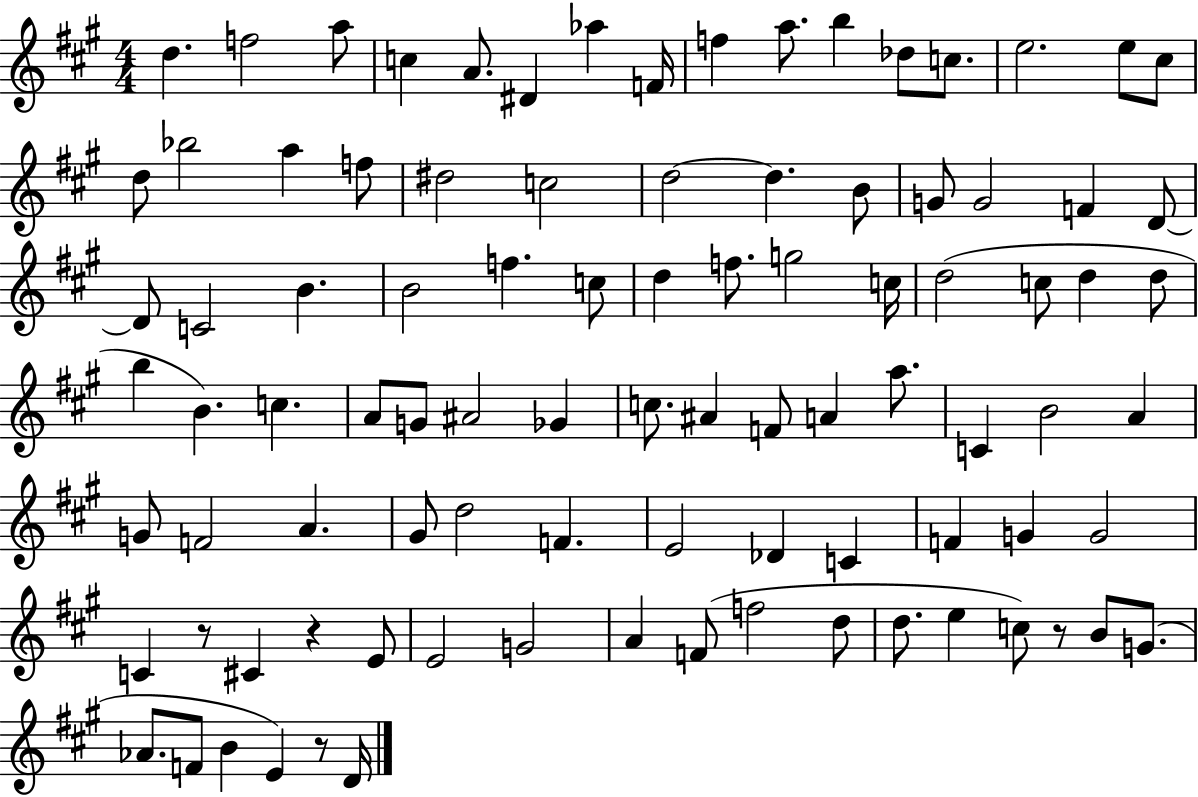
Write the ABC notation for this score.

X:1
T:
M:4/4
L:1/8
K:A
d3 =f4 a | =c2 A3/2 ^D2 _a2 =F/2 | =f2 a3/2 b2 _d =c3/2 | e6 e c |
d _b4 a2 =f | ^d4 =c4 | d4- d3 B | =G =G4 =F2 D- |
D =C4 B3 | B4 =f3 =c | d2 =f3/2 =g4 =c/2 | (d4 =c d2 d |
b2 B3) =c3 | A =G ^A4 _G2 | =c3/2 ^A2 =F =A2 =a3/2 | =C2 B4 A2 |
=G =F4 A3 | G d4 =F3 | E4 _D2 =C2 | =F2 =G2 =G4 |
=C2 z ^C2 z2 E | E4 =G4 | A2 (=F =f4 d | d3/2 e2 =c) z B (=G3/2 |
_A3/2 =F B2 E2) z D/2 |]